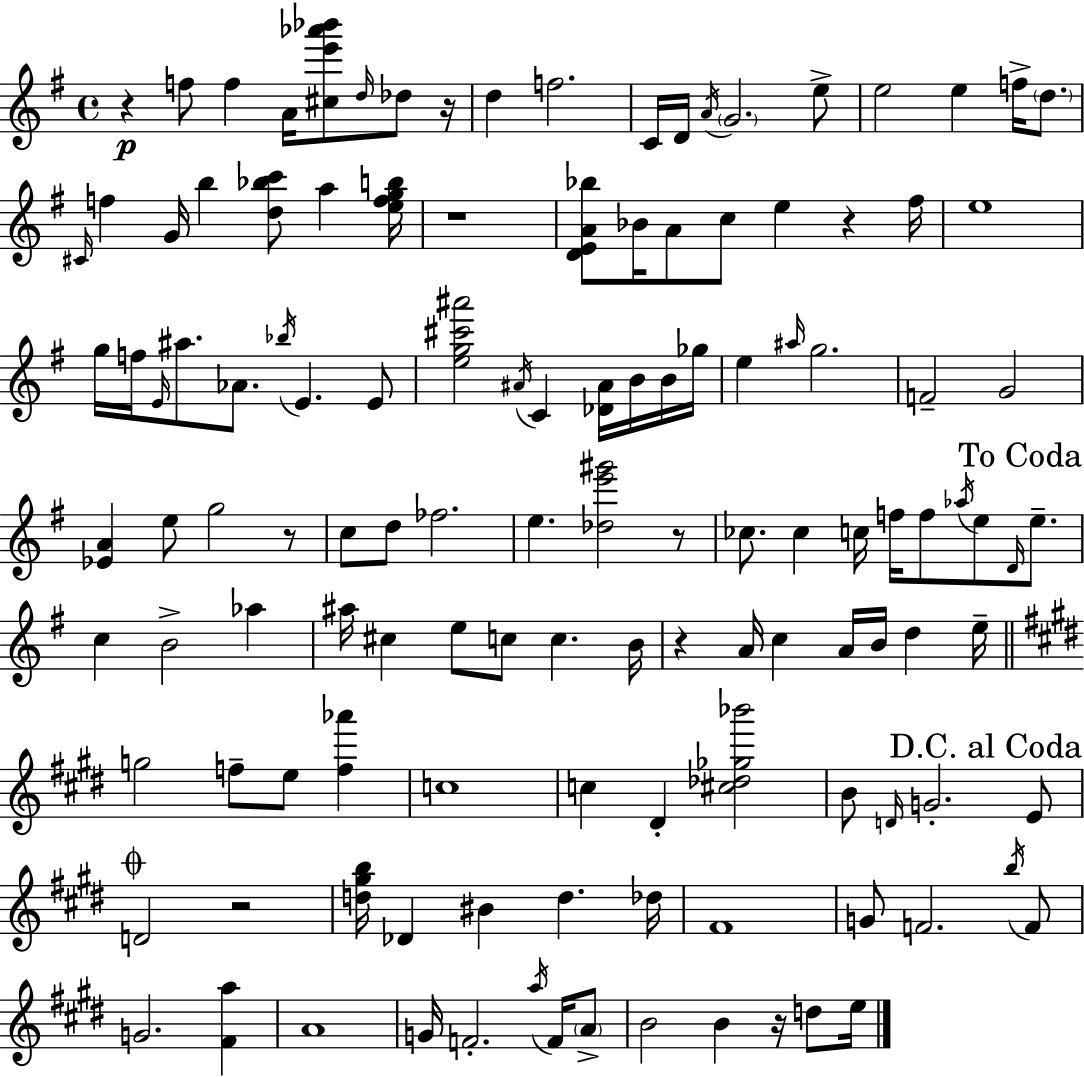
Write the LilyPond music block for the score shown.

{
  \clef treble
  \time 4/4
  \defaultTimeSignature
  \key g \major
  r4\p f''8 f''4 a'16 <cis'' e''' aes''' bes'''>8 \grace { d''16 } des''8 r16 | d''4 f''2. | c'16 d'16 \acciaccatura { a'16 } \parenthesize g'2. e''8-> | e''2 e''4 f''16-> \parenthesize d''8. | \break \grace { cis'16 } f''4 g'16 b''4 <d'' bes'' c'''>8 a''4 <e'' f'' g'' b''>16 | r1 | <d' e' a' bes''>8 bes'16 a'8 c''8 e''4 r4 fis''16 | e''1 | \break g''16 f''16 \grace { e'16 } ais''8. aes'8. \acciaccatura { bes''16 } e'4. e'8 | <e'' g'' cis''' ais'''>2 \acciaccatura { ais'16 } c'4 <des' ais'>16 b'16 b'16 ges''16 | e''4 \grace { ais''16 } g''2. | f'2-- g'2 | \break <ees' a'>4 e''8 g''2 r8 | c''8 d''8 fes''2. | e''4. <des'' e''' gis'''>2 r8 | ces''8. ces''4 c''16 f''16 f''8 \acciaccatura { aes''16 } e''8 \grace { d'16 } e''8.-- | \break \once \override Score.RehearsalMark.break-visibility = #begin-of-line-invisible \once \override Score.RehearsalMark.self-alignment-X = #RIGHT \mark "To Coda" c''4 b'2-> aes''4 | ais''16 cis''4 e''8 c''8 c''4. b'16 | r4 a'16 c''4 a'16 b'16 d''4 e''16-- | \bar "||" \break \key e \major g''2 f''8-- e''8 <f'' aes'''>4 | c''1 | c''4 dis'4-. <cis'' des'' ges'' bes'''>2 | b'8 \grace { d'16 } g'2.-. e'8 | \break \once \override Score.RehearsalMark.break-visibility = #begin-of-line-invisible \once \override Score.RehearsalMark.self-alignment-X = #RIGHT \mark "D.C. al Coda" <>^\markup { \musicglyph "scripts.coda" } d'2 r2 | <d'' gis'' b''>16 des'4 bis'4 d''4. des''16 | fis'1 | g'8 f'2. \acciaccatura { b''16 } f'8 | \break g'2. <fis' a''>4 | a'1 | g'16 f'2.-. \acciaccatura { a''16 } f'16 \parenthesize a'8-> | b'2 b'4 r16 d''8 e''16 | \break \bar "|."
}